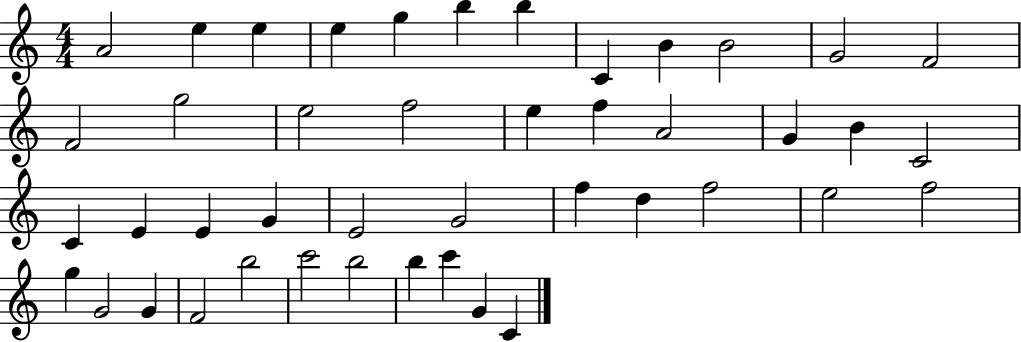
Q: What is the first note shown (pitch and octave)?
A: A4